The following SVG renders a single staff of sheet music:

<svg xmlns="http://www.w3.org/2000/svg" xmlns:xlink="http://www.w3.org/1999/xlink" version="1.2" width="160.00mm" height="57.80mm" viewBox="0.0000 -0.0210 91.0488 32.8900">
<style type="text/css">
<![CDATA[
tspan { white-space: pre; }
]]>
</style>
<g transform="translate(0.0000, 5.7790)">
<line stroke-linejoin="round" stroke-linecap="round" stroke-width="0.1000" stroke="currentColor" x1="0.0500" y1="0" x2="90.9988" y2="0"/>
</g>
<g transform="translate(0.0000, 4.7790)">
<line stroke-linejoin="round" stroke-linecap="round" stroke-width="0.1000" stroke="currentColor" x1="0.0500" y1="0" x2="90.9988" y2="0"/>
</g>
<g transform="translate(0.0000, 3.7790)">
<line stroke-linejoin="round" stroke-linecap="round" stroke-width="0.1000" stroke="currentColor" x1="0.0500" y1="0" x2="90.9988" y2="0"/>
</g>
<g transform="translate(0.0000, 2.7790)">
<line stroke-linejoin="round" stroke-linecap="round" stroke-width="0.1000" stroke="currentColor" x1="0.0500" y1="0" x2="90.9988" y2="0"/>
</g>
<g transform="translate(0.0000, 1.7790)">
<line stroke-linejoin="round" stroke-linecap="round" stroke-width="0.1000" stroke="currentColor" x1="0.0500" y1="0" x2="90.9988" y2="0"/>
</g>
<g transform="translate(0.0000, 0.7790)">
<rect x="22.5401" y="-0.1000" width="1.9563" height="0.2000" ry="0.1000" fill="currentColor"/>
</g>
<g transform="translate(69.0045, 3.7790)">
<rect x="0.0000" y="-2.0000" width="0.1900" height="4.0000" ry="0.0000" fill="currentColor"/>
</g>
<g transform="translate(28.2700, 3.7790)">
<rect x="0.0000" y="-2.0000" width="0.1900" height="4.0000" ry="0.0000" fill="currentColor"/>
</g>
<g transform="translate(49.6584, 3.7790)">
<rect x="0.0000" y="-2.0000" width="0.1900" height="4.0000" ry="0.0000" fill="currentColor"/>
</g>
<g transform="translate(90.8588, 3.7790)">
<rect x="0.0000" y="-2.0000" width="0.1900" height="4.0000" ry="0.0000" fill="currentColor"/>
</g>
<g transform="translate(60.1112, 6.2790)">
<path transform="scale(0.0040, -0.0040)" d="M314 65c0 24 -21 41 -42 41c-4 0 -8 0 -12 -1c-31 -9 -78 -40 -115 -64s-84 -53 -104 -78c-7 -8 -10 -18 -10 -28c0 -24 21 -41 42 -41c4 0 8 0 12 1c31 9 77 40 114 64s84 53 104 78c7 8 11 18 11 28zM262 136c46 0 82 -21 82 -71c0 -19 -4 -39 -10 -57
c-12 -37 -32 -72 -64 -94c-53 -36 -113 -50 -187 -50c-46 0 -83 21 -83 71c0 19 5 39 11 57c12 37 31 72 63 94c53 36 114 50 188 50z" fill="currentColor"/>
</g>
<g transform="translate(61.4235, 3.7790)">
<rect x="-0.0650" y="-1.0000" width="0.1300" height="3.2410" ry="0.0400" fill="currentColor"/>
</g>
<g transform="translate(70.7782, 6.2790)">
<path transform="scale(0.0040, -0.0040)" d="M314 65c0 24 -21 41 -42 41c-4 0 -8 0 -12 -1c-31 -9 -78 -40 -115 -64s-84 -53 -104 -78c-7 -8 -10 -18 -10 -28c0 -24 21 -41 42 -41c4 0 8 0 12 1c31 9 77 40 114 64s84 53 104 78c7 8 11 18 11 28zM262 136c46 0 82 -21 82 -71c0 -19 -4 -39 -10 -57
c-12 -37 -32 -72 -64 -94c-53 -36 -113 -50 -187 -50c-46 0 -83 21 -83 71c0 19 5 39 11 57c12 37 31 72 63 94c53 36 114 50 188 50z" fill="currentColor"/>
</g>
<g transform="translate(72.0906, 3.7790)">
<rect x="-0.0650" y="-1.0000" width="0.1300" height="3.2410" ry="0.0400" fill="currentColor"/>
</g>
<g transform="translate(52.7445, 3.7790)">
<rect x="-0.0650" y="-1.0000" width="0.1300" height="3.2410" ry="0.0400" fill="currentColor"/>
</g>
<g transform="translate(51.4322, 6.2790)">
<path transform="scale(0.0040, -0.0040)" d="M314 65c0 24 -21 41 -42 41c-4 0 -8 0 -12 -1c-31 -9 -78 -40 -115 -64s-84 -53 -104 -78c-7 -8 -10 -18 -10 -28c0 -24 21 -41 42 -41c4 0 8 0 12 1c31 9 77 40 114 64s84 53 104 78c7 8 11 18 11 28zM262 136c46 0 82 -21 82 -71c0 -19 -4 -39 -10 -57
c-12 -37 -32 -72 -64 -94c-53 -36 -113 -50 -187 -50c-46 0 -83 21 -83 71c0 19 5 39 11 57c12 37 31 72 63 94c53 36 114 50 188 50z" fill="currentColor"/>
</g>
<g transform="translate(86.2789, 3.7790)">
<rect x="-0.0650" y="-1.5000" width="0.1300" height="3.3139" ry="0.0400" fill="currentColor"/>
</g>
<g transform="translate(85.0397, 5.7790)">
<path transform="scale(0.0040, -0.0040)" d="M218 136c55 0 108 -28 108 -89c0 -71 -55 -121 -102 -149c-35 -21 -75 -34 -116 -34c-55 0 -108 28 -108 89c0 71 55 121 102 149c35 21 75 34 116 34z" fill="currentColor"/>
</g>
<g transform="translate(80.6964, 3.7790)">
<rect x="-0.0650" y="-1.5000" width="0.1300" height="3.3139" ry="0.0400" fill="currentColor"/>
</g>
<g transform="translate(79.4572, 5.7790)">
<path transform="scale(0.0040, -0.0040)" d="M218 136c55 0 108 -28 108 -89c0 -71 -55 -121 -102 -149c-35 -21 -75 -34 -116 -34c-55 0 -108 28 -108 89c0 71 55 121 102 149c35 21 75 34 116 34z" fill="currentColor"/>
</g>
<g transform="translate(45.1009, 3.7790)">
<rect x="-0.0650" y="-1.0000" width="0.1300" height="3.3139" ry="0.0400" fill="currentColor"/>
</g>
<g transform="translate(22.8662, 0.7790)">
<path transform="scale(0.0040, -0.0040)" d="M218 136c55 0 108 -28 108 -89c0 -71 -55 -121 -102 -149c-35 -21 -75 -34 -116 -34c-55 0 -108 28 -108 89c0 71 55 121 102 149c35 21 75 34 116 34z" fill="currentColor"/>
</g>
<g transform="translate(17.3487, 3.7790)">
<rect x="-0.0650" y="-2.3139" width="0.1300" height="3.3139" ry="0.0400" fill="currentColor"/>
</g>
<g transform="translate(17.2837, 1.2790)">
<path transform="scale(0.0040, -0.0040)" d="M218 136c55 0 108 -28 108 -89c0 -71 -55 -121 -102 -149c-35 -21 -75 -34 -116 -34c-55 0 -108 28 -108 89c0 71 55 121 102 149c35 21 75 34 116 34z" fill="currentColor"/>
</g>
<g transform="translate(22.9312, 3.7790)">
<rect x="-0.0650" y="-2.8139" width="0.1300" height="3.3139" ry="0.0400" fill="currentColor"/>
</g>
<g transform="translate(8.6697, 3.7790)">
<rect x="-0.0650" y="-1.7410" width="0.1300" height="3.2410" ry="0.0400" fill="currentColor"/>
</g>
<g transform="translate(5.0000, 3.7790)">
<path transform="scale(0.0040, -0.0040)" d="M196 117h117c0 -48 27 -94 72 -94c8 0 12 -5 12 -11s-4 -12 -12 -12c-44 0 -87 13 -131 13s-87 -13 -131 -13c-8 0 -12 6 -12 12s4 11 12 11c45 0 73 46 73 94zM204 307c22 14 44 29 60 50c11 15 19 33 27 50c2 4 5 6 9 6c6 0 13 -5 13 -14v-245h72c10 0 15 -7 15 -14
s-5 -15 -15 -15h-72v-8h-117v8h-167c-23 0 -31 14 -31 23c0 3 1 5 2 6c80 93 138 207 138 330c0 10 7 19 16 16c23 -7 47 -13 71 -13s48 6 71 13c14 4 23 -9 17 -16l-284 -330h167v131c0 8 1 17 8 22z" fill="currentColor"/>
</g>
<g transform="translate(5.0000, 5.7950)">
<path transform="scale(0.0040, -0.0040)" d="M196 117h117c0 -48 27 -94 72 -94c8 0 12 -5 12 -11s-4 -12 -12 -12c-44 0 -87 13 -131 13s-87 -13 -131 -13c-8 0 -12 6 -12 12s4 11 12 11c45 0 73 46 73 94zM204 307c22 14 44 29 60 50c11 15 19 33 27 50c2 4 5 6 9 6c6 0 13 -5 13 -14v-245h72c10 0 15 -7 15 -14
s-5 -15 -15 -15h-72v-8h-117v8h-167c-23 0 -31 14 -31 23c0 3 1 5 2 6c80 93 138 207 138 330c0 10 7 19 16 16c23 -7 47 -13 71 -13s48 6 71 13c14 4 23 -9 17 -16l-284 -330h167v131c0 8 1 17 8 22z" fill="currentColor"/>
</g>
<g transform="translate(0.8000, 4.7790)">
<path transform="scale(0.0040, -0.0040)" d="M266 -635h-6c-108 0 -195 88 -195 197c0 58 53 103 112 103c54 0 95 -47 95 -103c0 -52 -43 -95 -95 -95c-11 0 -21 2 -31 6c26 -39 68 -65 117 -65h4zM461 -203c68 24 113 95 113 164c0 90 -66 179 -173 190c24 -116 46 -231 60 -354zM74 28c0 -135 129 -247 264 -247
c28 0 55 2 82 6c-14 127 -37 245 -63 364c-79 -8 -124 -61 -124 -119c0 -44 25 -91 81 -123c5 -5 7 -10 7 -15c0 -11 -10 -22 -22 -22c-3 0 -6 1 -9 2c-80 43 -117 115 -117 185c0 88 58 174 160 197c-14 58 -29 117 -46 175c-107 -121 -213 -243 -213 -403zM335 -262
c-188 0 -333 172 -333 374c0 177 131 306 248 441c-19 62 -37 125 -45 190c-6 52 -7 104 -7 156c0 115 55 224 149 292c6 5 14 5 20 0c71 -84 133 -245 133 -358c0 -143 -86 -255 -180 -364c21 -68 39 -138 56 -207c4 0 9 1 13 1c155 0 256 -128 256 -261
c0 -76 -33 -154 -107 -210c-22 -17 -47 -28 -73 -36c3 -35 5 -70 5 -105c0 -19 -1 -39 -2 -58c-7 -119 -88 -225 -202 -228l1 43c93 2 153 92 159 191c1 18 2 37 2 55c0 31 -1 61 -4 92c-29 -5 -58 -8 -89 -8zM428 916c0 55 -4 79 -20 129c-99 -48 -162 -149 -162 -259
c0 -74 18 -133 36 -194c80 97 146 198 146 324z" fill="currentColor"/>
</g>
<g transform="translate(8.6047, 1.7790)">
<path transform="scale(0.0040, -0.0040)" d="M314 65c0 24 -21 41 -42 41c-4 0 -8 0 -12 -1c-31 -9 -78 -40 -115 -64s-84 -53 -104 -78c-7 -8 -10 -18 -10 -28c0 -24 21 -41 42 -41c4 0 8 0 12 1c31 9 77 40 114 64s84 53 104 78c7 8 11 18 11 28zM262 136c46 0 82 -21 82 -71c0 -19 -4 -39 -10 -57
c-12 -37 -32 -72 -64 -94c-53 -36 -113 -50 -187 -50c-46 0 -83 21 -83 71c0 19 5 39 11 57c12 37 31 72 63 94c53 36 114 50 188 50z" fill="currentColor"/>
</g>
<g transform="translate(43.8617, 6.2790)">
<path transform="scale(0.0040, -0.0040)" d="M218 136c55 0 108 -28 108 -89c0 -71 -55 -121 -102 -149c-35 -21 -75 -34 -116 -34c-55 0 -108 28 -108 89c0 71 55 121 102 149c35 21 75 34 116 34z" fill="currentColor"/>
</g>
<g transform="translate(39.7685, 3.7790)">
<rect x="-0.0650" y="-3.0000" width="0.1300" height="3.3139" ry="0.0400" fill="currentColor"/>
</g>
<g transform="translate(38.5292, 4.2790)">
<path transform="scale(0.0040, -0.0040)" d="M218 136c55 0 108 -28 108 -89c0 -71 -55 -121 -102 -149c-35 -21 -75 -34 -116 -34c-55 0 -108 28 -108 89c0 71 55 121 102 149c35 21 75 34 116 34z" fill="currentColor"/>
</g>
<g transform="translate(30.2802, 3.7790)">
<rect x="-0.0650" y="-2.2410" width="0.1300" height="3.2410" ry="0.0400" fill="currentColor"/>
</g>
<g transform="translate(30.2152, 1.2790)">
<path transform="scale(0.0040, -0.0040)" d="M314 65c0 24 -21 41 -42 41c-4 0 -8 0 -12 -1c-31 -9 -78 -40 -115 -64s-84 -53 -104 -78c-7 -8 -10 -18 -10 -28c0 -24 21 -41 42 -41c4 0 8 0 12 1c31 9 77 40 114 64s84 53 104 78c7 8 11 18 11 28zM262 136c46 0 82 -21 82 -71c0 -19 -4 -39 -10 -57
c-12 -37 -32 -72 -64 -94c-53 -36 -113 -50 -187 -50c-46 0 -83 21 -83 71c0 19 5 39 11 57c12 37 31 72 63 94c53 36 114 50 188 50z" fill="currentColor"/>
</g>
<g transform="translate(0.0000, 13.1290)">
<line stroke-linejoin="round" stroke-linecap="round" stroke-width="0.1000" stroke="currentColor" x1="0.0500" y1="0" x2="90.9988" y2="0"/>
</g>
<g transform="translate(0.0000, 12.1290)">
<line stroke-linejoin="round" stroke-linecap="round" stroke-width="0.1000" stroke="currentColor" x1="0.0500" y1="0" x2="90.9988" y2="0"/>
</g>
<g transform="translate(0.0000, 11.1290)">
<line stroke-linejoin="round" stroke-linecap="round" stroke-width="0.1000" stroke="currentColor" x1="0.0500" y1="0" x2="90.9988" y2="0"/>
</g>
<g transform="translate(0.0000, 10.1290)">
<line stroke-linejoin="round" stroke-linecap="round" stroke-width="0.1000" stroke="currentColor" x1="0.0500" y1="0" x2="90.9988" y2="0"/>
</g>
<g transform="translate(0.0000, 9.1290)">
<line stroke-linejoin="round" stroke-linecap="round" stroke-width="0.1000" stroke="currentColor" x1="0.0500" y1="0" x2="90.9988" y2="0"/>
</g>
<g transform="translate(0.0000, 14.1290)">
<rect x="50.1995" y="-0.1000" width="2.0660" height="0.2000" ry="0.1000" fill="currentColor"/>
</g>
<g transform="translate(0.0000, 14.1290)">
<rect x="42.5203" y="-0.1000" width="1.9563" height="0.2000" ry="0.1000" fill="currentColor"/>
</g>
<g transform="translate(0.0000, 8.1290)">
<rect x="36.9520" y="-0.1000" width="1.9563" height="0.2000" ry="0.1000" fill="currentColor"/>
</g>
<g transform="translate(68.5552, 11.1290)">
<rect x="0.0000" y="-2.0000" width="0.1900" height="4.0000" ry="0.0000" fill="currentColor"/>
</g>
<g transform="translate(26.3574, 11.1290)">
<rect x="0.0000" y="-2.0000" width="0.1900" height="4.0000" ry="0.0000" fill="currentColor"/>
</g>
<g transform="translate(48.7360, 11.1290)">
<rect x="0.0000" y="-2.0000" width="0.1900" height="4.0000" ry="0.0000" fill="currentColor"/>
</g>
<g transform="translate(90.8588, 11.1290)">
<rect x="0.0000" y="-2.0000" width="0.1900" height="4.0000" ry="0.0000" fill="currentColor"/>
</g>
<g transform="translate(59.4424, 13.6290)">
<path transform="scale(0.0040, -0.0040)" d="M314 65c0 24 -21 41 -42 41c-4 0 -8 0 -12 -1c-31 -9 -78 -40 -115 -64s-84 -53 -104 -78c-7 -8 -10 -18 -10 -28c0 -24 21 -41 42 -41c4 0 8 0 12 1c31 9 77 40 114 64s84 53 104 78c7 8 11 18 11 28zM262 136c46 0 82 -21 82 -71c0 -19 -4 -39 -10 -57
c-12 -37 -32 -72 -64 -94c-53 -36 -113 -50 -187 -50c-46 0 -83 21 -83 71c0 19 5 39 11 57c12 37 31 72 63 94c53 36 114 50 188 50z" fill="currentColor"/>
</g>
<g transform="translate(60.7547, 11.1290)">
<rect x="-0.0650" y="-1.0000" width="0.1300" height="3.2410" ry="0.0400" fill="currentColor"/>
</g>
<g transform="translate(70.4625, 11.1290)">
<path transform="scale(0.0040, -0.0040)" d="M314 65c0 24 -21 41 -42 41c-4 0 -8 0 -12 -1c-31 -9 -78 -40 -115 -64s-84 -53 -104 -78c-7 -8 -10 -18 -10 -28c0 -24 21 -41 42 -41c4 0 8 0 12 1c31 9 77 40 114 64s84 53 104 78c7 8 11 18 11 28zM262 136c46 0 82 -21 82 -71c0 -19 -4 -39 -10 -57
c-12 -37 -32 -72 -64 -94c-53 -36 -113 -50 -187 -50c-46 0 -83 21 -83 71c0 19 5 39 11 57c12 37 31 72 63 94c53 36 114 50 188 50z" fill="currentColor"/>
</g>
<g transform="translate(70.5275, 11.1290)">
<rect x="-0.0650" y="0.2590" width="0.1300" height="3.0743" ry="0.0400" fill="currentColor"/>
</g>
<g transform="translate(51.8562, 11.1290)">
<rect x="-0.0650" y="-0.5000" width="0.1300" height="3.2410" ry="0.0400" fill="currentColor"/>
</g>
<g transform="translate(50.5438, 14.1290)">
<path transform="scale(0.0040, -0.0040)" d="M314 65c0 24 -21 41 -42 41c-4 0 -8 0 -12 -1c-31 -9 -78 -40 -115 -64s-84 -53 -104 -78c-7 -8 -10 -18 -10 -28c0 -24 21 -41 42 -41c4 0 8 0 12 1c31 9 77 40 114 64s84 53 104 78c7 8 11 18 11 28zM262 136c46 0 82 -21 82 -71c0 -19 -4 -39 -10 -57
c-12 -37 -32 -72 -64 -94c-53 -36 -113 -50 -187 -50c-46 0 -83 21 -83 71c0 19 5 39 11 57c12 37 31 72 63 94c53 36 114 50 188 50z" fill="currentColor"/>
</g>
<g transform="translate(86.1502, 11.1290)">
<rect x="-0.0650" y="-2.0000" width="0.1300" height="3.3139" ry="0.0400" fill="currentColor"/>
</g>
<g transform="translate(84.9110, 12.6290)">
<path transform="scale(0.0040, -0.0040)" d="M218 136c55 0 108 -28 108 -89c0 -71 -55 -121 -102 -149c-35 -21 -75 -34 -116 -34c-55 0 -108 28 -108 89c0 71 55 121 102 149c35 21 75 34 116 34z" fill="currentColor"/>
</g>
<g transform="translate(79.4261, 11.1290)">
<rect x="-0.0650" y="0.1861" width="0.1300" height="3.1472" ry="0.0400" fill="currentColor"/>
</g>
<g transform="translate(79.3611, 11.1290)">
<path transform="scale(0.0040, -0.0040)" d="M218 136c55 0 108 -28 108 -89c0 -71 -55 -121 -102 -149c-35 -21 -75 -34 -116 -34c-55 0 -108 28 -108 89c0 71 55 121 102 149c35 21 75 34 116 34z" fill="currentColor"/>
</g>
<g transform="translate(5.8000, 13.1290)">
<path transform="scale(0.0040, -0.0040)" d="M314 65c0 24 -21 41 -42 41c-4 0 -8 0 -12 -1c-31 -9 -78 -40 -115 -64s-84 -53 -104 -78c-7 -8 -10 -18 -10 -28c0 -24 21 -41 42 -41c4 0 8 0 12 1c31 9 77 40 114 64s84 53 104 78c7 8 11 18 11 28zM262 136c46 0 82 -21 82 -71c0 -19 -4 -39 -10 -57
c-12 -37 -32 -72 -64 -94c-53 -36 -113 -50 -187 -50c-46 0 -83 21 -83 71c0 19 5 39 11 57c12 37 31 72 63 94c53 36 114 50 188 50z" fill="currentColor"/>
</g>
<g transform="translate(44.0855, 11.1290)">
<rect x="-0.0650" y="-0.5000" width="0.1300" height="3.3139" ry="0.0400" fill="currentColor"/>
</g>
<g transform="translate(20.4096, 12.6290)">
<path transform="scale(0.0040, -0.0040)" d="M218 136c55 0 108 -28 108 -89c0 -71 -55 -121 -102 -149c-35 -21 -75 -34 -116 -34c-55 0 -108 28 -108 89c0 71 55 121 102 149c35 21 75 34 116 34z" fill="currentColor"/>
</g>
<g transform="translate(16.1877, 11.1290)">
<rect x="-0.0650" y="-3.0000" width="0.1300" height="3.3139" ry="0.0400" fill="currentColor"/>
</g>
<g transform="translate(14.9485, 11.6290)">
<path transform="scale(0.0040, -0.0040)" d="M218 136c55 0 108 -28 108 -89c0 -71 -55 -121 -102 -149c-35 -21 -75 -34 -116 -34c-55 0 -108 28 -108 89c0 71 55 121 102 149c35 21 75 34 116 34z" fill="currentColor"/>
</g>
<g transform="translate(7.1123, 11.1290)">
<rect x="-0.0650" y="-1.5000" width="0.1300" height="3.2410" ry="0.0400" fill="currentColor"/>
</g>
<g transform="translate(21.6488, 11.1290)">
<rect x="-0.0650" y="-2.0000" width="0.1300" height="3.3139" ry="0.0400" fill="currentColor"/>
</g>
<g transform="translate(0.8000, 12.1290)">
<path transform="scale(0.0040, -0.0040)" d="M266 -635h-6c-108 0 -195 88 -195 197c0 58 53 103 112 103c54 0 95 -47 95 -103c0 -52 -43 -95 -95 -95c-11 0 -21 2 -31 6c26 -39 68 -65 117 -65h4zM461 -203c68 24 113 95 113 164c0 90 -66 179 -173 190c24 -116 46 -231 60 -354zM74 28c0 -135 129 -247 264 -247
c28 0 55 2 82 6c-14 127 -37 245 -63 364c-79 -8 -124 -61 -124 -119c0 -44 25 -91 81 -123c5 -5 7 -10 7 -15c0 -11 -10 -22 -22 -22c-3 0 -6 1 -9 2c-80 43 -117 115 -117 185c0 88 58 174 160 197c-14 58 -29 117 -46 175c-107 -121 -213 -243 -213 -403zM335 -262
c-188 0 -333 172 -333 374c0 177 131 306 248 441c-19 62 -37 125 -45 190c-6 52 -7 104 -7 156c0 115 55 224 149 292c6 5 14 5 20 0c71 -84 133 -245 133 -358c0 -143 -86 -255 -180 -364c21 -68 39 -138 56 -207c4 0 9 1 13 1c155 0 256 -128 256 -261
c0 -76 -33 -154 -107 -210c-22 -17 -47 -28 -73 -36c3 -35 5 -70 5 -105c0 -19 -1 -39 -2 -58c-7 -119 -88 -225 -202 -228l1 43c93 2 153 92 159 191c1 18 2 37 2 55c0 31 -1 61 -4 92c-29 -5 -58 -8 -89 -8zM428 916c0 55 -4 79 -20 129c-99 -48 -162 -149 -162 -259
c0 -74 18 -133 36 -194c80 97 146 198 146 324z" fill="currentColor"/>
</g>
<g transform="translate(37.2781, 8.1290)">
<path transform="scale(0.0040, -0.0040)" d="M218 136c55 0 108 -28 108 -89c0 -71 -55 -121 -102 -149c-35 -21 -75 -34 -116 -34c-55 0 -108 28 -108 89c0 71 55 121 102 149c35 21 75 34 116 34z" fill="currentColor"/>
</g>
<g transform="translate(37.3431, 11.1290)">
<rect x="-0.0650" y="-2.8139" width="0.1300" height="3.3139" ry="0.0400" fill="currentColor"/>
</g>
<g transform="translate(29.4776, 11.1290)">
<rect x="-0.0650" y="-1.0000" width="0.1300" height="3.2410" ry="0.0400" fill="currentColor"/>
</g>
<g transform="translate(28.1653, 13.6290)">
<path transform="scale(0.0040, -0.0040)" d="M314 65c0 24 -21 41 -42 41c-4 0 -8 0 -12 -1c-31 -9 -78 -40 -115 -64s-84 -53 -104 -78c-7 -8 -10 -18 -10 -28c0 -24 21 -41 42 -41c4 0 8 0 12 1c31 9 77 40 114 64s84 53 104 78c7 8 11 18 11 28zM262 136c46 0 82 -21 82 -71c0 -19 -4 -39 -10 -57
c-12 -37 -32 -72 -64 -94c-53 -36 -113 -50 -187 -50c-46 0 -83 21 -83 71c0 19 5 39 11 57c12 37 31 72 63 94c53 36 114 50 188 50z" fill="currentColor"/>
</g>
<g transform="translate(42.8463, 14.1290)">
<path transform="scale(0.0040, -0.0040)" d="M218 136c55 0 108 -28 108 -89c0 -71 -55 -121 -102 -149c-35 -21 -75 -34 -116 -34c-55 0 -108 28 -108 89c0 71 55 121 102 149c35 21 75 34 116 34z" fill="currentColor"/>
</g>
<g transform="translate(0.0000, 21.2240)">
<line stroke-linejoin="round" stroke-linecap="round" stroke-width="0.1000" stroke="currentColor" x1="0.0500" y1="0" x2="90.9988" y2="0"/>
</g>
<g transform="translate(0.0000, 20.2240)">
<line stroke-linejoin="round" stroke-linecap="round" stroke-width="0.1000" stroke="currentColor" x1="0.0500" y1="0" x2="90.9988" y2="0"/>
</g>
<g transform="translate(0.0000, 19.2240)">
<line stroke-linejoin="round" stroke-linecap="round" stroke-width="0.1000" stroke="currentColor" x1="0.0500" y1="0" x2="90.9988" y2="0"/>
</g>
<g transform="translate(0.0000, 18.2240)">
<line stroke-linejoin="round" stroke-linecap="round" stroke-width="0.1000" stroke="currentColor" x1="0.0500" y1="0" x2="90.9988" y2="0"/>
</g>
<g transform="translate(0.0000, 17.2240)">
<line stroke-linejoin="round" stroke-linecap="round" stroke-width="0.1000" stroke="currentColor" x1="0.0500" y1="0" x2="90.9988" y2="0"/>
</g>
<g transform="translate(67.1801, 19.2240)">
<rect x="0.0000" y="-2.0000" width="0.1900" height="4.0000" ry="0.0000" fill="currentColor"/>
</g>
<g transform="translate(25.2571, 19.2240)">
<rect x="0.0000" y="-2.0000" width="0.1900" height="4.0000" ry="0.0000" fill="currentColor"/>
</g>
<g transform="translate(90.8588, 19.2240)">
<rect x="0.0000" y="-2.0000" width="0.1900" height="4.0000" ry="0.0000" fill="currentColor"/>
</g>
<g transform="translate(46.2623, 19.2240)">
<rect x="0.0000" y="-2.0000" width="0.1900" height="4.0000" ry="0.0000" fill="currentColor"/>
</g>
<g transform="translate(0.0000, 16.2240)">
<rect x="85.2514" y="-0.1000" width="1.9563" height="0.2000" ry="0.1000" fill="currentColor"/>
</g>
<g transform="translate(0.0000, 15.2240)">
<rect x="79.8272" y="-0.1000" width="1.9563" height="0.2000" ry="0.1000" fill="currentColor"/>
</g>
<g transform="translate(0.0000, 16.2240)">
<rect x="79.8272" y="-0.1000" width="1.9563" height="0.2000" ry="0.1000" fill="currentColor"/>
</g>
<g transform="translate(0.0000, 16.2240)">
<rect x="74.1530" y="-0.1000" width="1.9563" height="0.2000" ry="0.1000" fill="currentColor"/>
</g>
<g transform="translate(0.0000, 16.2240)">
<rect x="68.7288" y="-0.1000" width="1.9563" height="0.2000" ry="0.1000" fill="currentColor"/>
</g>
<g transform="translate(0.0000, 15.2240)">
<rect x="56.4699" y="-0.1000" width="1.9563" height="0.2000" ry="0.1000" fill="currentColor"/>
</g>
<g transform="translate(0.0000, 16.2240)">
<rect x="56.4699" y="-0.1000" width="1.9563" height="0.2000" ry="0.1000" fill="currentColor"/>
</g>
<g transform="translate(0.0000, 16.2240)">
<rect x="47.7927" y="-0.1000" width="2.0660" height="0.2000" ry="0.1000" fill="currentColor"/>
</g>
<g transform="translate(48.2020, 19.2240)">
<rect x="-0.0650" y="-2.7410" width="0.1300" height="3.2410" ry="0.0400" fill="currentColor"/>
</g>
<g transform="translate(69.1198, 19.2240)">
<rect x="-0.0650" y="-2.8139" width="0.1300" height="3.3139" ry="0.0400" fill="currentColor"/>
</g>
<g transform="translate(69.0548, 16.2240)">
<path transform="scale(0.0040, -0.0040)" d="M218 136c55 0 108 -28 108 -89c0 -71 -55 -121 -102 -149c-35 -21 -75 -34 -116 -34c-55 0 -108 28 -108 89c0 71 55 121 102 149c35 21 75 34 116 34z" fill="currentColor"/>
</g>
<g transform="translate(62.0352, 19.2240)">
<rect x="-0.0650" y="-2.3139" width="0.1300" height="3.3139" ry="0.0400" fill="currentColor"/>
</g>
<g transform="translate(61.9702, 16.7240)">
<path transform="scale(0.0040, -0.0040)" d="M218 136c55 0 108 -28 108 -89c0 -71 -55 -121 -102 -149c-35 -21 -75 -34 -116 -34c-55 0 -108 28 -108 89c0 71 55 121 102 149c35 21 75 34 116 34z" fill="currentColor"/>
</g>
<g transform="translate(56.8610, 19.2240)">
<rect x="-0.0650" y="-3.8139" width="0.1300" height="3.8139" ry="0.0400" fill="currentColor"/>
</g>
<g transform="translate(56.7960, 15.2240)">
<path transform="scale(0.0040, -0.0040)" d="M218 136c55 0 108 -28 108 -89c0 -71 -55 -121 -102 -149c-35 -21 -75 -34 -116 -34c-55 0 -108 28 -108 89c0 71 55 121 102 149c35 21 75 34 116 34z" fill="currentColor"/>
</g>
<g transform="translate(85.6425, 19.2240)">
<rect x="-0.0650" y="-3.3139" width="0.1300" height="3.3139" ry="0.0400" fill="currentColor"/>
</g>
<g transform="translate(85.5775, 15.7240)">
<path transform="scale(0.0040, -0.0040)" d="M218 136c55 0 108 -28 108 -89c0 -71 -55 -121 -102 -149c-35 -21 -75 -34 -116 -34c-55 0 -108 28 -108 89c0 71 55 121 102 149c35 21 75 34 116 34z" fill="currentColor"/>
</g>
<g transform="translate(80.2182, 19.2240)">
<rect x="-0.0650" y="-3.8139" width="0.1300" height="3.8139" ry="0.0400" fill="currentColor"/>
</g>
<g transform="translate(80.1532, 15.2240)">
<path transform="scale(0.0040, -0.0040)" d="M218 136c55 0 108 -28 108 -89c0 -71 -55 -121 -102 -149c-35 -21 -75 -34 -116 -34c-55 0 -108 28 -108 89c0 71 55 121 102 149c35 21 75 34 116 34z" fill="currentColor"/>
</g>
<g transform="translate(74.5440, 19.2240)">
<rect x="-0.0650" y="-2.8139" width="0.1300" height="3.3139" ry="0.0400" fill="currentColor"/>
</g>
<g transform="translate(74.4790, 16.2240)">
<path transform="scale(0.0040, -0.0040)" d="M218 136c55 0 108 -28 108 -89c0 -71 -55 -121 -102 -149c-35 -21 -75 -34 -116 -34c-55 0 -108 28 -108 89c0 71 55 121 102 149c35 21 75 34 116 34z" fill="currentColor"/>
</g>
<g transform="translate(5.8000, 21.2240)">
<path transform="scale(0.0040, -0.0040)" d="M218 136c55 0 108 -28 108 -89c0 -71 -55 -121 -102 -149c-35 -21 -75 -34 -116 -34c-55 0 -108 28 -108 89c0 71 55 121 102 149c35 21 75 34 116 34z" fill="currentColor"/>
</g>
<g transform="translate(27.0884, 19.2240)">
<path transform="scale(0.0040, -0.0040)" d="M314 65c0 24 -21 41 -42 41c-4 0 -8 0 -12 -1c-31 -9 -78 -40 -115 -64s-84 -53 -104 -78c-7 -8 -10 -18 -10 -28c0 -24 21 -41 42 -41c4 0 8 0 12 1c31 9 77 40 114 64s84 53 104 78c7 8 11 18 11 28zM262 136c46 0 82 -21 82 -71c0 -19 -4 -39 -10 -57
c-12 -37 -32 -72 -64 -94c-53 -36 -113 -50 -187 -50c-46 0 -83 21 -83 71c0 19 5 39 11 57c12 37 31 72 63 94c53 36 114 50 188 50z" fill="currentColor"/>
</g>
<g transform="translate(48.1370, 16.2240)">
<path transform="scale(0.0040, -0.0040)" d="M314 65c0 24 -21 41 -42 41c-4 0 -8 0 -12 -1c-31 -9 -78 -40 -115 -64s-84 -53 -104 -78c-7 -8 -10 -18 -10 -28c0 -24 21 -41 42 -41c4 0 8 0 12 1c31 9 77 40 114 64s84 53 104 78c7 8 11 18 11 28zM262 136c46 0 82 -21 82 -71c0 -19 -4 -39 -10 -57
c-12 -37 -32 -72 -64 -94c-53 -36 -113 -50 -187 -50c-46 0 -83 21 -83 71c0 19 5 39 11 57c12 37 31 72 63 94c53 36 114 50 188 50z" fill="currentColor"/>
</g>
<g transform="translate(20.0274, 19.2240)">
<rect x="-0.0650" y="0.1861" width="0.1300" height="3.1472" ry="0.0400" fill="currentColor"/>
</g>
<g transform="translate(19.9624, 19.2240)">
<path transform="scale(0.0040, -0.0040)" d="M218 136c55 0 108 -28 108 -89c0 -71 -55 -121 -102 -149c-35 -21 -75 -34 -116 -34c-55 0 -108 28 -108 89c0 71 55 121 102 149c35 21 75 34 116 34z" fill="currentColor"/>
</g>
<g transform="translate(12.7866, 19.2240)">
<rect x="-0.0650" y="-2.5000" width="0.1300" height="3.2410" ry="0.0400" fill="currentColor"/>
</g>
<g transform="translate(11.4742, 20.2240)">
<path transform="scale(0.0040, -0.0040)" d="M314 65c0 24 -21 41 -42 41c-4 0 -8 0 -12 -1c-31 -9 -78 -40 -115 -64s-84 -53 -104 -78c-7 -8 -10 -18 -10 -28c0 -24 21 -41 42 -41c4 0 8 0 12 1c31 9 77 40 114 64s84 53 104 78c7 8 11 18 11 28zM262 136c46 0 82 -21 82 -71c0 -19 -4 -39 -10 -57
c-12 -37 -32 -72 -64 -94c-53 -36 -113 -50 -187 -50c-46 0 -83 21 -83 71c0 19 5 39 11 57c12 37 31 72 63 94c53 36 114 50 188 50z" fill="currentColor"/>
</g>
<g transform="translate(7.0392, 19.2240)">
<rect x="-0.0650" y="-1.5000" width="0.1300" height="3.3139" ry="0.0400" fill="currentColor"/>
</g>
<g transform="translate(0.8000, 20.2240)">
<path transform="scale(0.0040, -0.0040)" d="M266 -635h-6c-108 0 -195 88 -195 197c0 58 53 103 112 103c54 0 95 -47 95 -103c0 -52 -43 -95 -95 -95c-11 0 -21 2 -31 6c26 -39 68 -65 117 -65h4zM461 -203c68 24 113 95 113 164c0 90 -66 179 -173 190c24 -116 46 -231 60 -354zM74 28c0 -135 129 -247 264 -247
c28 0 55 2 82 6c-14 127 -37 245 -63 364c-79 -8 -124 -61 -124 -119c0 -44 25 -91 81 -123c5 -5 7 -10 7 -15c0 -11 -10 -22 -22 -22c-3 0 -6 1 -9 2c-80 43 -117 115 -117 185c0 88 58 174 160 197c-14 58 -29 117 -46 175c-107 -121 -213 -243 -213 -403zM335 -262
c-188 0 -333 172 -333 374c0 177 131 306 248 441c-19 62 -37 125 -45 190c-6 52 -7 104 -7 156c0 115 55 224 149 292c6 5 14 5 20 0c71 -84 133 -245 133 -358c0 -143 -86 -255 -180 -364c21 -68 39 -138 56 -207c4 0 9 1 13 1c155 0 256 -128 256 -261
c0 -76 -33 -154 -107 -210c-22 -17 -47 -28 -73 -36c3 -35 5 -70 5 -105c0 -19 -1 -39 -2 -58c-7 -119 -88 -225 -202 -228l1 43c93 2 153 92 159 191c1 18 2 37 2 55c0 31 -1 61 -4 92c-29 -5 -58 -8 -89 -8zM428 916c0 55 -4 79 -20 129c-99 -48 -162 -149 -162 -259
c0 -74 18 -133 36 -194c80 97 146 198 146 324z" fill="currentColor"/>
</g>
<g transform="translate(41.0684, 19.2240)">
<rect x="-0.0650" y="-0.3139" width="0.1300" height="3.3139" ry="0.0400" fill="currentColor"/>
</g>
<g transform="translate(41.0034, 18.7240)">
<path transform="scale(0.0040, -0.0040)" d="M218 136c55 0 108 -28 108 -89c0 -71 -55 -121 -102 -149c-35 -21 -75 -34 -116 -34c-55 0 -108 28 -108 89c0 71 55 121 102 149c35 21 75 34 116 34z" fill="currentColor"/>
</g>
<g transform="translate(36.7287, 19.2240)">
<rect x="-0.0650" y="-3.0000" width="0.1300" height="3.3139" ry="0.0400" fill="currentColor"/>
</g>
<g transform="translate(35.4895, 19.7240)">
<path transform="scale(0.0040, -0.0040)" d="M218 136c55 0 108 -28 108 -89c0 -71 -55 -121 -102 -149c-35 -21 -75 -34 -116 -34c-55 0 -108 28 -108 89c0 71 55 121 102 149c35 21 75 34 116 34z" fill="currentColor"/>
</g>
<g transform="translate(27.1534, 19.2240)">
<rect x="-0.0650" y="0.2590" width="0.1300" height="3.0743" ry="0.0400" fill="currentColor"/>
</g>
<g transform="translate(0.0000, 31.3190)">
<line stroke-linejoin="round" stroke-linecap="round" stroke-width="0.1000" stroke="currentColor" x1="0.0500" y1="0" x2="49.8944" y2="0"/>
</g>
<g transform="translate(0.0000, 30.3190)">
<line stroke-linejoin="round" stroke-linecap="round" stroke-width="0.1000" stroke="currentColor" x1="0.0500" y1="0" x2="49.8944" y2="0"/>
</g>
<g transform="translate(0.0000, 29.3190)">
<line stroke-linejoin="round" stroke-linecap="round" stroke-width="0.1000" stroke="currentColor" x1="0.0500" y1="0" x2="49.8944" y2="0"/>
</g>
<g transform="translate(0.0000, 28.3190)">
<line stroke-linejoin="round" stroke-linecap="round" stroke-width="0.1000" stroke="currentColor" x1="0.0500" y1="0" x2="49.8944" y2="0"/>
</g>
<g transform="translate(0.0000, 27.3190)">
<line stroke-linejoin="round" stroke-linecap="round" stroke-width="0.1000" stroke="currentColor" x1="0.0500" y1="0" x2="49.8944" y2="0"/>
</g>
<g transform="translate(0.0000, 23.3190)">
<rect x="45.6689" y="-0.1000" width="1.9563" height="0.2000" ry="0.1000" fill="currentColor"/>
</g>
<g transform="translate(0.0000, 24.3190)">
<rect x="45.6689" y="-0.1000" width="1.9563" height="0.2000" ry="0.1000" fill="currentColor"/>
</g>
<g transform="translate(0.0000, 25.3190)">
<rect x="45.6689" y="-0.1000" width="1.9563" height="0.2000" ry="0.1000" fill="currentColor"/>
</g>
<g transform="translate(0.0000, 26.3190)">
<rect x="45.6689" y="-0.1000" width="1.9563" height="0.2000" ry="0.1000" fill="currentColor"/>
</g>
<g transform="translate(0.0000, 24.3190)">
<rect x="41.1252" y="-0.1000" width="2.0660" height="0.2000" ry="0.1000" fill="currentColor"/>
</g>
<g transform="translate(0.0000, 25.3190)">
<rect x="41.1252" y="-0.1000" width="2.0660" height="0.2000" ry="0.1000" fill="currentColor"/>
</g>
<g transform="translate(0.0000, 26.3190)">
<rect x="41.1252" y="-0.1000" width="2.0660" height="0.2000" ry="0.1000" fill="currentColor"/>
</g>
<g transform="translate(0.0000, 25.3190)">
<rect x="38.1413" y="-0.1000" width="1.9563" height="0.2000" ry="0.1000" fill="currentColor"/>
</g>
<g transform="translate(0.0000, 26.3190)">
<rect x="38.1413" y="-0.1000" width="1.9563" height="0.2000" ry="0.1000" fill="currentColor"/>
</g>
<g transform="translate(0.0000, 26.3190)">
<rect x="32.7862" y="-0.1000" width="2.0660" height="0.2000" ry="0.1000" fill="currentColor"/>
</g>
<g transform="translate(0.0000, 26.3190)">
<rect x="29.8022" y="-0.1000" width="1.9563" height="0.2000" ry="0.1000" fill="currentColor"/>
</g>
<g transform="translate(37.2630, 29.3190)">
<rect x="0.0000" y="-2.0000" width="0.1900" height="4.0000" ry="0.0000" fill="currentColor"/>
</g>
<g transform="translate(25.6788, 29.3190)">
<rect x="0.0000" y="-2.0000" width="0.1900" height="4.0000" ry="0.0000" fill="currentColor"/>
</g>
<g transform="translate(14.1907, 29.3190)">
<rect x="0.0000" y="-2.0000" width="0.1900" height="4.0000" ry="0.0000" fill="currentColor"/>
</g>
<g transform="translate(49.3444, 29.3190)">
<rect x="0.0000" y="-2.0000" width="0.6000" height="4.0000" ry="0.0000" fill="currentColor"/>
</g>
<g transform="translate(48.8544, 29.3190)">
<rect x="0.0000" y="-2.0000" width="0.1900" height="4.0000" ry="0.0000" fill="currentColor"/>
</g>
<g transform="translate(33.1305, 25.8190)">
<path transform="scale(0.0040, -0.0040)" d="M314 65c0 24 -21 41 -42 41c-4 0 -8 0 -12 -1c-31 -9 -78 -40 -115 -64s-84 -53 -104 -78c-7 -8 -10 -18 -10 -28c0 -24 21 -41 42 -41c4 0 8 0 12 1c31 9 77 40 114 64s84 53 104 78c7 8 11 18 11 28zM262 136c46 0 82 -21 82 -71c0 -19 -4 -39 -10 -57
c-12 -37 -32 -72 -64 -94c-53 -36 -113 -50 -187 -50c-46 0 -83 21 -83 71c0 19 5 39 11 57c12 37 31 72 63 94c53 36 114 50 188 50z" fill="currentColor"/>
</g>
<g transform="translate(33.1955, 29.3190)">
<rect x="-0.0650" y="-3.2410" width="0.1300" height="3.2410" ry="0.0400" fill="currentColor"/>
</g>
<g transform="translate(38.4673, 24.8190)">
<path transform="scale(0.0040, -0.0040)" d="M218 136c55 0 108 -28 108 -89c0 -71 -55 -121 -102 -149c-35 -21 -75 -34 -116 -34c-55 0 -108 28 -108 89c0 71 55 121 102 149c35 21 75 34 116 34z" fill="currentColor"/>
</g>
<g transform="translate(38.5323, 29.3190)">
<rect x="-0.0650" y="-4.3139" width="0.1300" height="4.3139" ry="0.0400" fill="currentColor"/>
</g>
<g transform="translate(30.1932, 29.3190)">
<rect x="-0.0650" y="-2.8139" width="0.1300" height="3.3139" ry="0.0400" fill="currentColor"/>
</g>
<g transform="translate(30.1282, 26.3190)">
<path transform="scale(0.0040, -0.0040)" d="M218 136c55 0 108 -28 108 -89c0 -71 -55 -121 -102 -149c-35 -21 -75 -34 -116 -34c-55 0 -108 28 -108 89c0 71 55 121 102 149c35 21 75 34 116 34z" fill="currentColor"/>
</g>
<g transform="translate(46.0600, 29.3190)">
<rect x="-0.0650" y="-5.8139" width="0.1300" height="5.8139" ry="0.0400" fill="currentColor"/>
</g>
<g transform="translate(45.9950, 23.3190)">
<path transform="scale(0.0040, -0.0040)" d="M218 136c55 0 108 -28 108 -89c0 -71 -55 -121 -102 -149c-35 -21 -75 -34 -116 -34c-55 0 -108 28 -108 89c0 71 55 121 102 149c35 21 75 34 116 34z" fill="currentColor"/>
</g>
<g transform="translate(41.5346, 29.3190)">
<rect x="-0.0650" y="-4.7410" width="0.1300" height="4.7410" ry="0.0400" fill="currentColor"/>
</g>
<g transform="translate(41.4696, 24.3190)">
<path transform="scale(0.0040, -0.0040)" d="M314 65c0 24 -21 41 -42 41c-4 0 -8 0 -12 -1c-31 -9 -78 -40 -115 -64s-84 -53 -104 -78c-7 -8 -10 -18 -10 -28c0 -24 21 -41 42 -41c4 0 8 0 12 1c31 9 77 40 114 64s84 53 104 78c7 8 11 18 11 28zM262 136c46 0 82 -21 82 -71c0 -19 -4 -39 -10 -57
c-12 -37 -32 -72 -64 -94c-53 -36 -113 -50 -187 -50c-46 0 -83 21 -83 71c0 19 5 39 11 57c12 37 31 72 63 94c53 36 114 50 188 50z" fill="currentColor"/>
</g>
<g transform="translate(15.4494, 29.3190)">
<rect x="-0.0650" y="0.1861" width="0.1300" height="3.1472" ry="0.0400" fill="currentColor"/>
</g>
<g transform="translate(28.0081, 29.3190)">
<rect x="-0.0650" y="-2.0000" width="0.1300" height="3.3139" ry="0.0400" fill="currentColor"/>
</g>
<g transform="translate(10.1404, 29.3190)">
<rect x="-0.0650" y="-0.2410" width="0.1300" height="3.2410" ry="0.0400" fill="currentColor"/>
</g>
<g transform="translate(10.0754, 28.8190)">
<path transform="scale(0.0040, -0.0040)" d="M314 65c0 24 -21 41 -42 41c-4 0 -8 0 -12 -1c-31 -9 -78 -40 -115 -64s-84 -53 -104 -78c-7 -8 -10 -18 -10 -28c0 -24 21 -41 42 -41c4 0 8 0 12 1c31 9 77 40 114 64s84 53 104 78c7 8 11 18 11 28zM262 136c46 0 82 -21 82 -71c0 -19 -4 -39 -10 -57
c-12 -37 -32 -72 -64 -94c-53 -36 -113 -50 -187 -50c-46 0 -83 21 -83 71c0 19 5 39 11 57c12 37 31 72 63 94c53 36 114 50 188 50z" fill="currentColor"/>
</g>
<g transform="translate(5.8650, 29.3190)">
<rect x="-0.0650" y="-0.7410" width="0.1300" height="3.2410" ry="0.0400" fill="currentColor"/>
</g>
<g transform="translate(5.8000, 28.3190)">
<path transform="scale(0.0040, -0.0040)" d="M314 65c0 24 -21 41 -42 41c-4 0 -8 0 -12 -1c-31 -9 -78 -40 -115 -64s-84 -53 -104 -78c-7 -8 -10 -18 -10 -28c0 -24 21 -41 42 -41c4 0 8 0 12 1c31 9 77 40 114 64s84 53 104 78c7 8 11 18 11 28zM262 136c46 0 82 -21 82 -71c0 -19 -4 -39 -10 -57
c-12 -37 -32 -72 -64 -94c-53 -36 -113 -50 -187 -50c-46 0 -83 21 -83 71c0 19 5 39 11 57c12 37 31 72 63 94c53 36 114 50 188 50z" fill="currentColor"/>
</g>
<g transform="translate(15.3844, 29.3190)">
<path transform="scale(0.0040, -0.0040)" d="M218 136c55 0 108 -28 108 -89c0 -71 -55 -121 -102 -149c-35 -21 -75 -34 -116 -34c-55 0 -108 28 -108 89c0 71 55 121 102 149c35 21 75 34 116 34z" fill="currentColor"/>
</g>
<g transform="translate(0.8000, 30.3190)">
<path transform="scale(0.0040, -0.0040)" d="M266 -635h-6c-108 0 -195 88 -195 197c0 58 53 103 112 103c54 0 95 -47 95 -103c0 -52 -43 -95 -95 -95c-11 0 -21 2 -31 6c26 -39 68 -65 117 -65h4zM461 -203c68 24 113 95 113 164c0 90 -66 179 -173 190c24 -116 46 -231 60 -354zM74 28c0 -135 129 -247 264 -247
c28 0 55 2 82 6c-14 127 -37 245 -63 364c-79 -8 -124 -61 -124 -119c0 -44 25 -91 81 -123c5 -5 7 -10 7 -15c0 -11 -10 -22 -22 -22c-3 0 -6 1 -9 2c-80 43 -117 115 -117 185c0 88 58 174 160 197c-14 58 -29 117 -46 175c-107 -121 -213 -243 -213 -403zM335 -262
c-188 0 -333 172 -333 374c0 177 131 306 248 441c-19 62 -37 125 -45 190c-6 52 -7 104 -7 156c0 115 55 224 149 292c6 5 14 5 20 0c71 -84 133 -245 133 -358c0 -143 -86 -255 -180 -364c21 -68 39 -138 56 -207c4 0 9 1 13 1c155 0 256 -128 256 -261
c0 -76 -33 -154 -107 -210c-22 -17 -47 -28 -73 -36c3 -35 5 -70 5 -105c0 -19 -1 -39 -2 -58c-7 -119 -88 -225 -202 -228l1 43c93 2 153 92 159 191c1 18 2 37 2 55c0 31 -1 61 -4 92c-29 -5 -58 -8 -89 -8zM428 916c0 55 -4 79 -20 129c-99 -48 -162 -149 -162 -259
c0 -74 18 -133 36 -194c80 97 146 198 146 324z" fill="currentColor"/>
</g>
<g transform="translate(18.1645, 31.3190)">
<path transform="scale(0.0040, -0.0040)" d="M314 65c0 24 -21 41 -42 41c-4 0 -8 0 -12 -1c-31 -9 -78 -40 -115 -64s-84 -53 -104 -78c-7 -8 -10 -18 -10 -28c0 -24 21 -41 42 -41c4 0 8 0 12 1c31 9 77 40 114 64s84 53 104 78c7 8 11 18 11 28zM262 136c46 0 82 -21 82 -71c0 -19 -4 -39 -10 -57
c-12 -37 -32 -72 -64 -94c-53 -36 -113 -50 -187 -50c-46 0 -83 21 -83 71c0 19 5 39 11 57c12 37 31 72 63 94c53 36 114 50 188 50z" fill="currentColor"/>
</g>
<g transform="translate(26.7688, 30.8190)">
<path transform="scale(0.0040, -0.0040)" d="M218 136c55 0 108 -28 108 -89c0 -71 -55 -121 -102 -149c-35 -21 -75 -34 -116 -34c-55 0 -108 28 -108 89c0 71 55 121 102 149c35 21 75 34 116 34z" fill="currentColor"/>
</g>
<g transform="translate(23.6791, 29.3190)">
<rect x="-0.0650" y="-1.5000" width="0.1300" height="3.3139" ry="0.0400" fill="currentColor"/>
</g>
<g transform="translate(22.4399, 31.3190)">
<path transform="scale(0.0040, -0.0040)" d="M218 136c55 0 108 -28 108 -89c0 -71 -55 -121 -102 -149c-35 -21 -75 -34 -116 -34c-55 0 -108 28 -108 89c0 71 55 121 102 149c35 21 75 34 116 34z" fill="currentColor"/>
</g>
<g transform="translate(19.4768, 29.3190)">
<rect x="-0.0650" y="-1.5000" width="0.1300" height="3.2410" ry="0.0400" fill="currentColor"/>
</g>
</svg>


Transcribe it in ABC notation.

X:1
T:
M:4/4
L:1/8
K:C
f4 g2 a2 | g4 A2 D2 | D4 D4 | D4 E2 E2 |
E4 A2 F2 | D4 a2 C2 | C4 D4 | B4 B2 F2 |
E2 G4 B2 | B4 A2 c2 | a4 c'2 g2 | a2 a2 c'2 b2 |
d4 c4 | B2 E4 E2 | F2 a2 b4 | d'2 e'4 g'2 |]